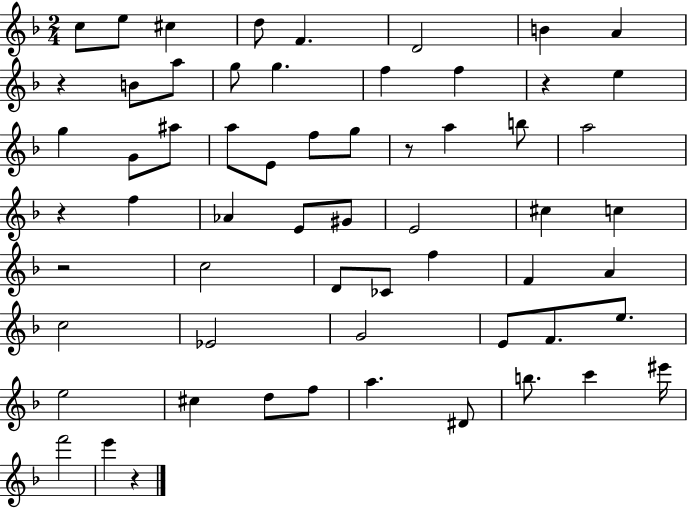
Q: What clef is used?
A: treble